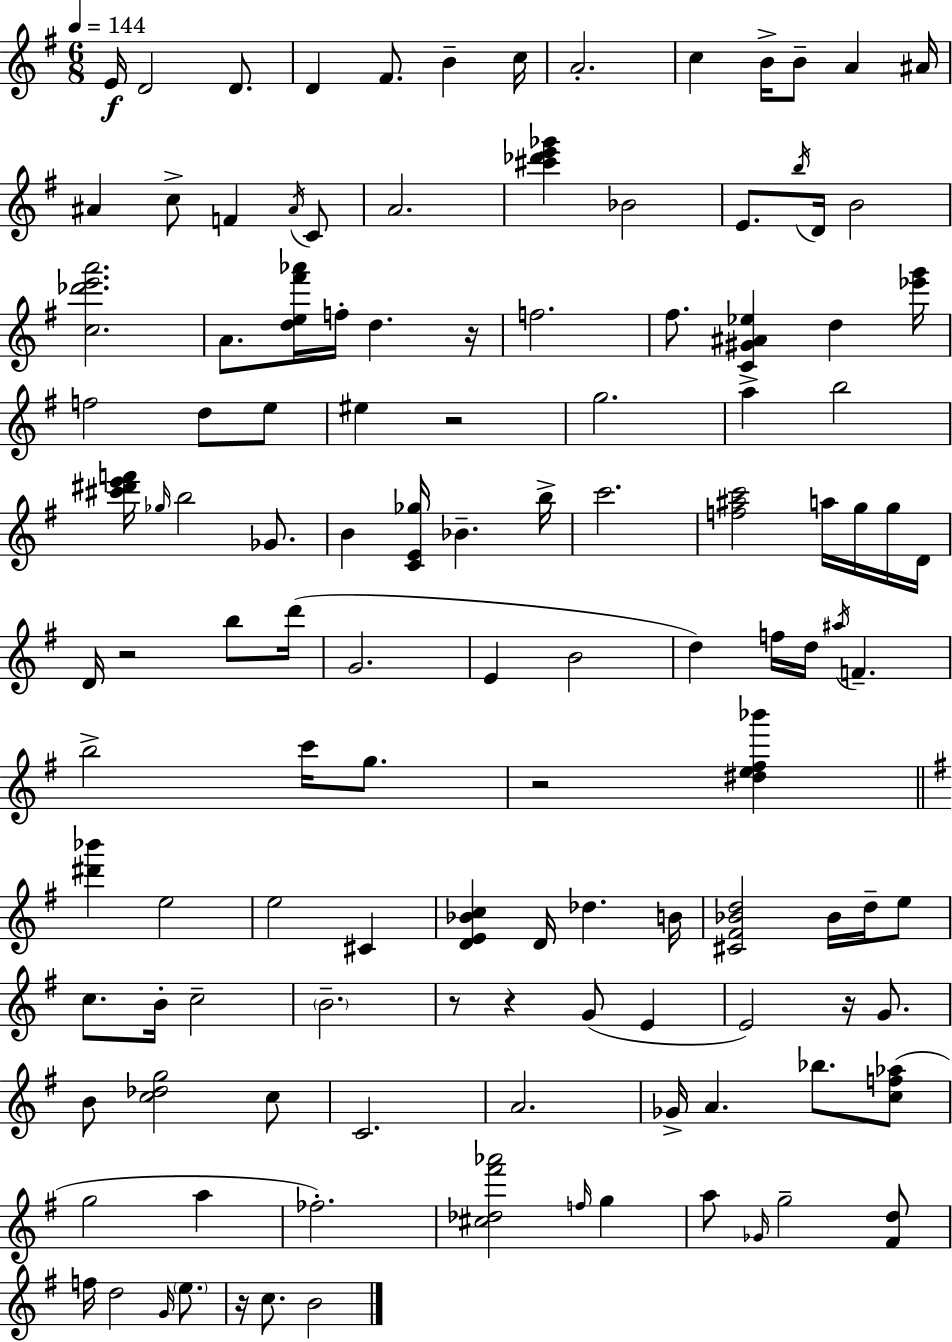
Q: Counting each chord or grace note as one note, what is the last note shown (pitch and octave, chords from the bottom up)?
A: B4